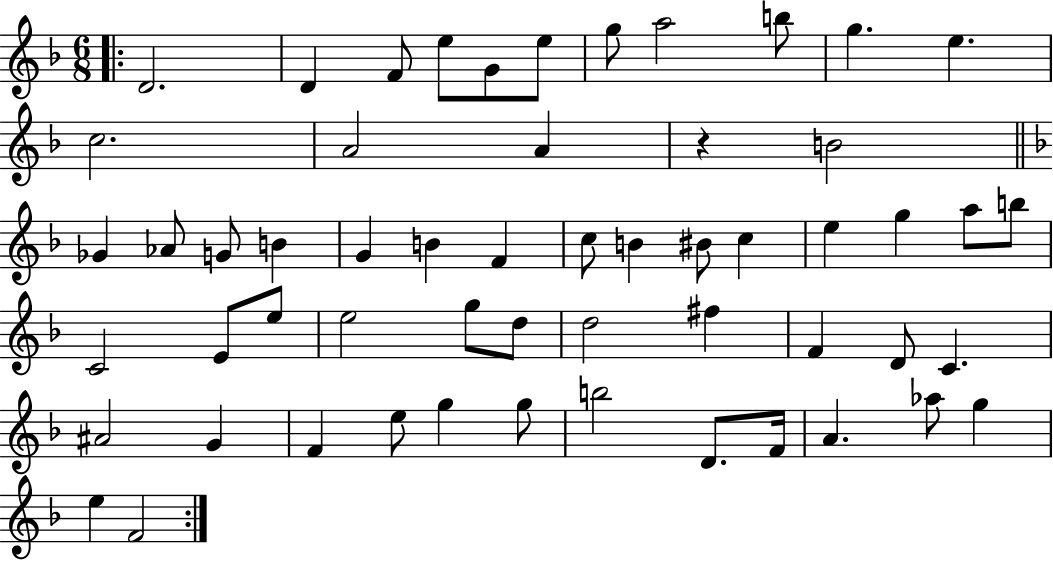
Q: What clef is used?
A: treble